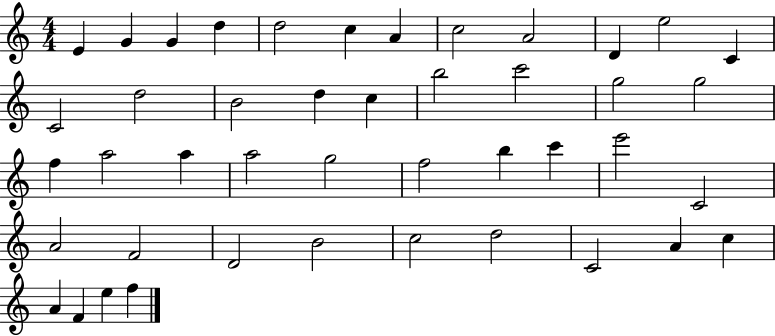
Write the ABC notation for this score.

X:1
T:
M:4/4
L:1/8
K:C
E2 G2 G2 d2 | d4 c2 A2 | c4 A4 | D2 e4 C2 |
C4 d4 | B4 d2 c2 | b4 c'4 | g4 g4 |
f2 a4 a2 | a4 g4 | f4 b2 c'2 | e'4 C4 |
A4 F4 | D4 B4 | c4 d4 | C4 A2 c2 |
A2 F2 e2 f2 |]